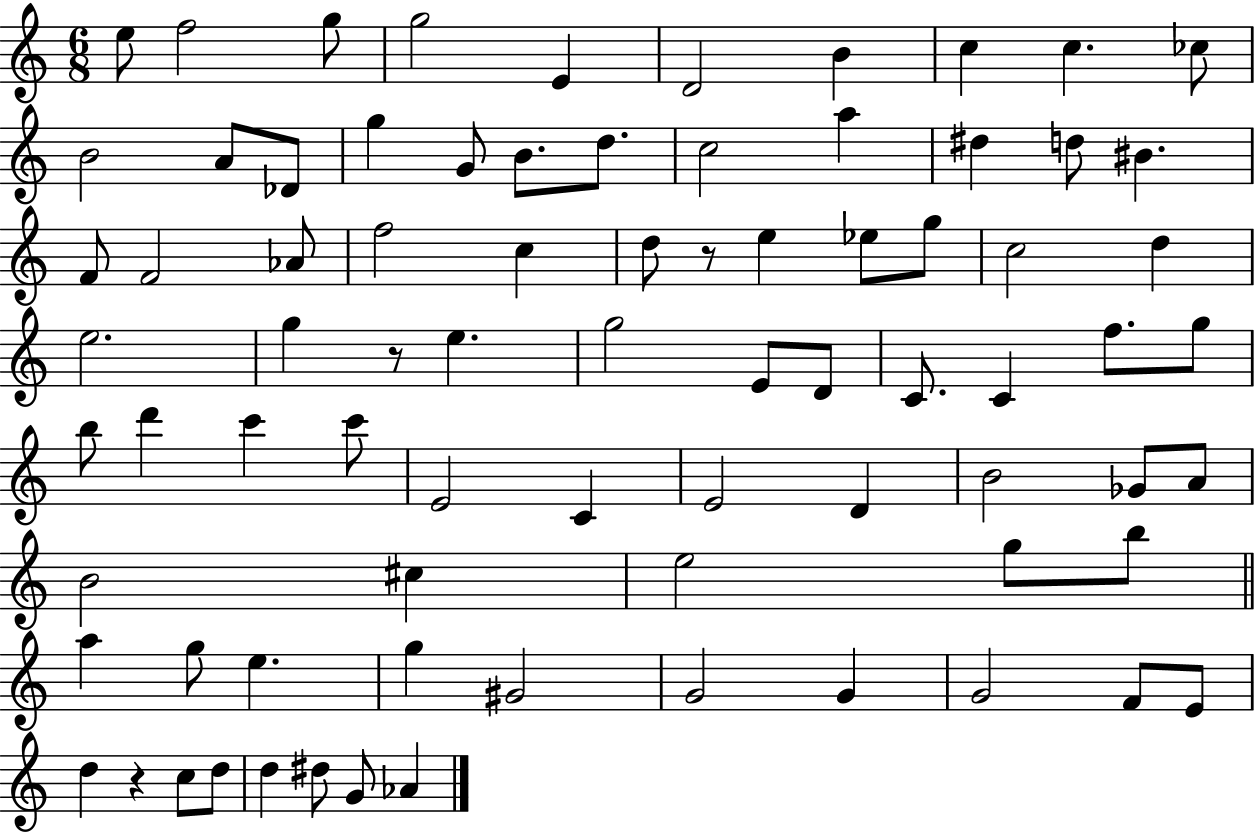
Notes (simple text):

E5/e F5/h G5/e G5/h E4/q D4/h B4/q C5/q C5/q. Cb5/e B4/h A4/e Db4/e G5/q G4/e B4/e. D5/e. C5/h A5/q D#5/q D5/e B#4/q. F4/e F4/h Ab4/e F5/h C5/q D5/e R/e E5/q Eb5/e G5/e C5/h D5/q E5/h. G5/q R/e E5/q. G5/h E4/e D4/e C4/e. C4/q F5/e. G5/e B5/e D6/q C6/q C6/e E4/h C4/q E4/h D4/q B4/h Gb4/e A4/e B4/h C#5/q E5/h G5/e B5/e A5/q G5/e E5/q. G5/q G#4/h G4/h G4/q G4/h F4/e E4/e D5/q R/q C5/e D5/e D5/q D#5/e G4/e Ab4/q